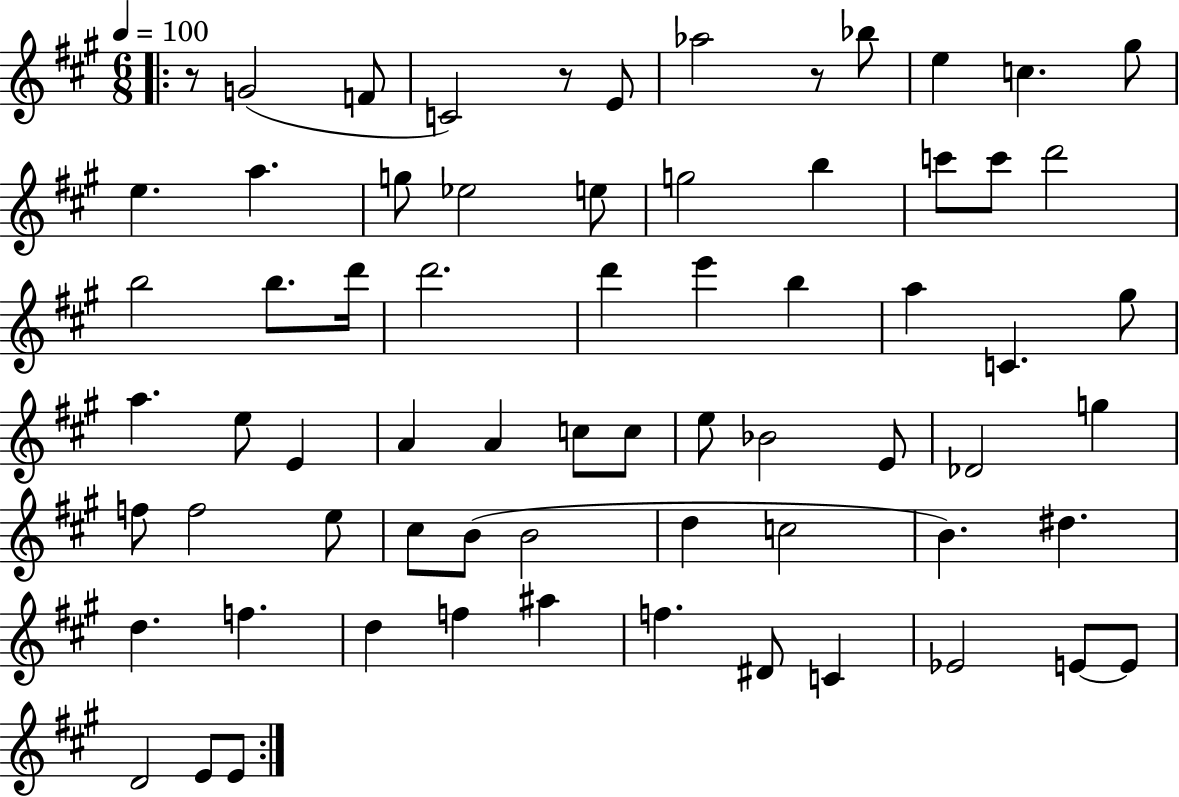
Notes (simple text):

R/e G4/h F4/e C4/h R/e E4/e Ab5/h R/e Bb5/e E5/q C5/q. G#5/e E5/q. A5/q. G5/e Eb5/h E5/e G5/h B5/q C6/e C6/e D6/h B5/h B5/e. D6/s D6/h. D6/q E6/q B5/q A5/q C4/q. G#5/e A5/q. E5/e E4/q A4/q A4/q C5/e C5/e E5/e Bb4/h E4/e Db4/h G5/q F5/e F5/h E5/e C#5/e B4/e B4/h D5/q C5/h B4/q. D#5/q. D5/q. F5/q. D5/q F5/q A#5/q F5/q. D#4/e C4/q Eb4/h E4/e E4/e D4/h E4/e E4/e